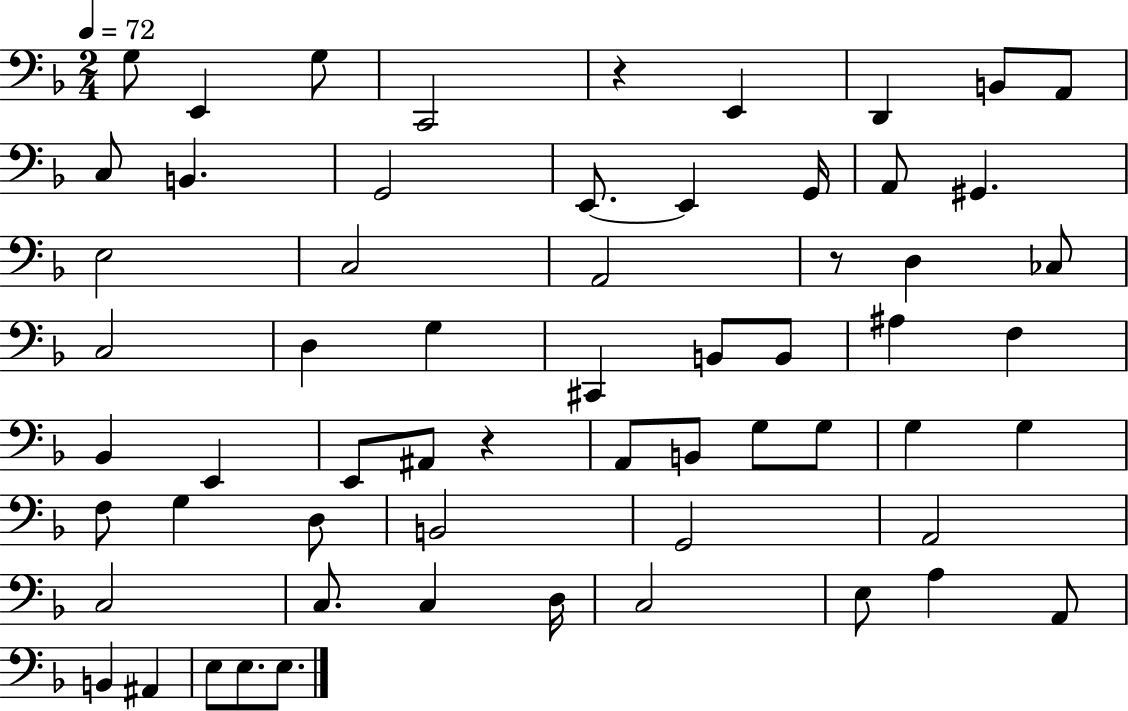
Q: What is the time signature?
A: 2/4